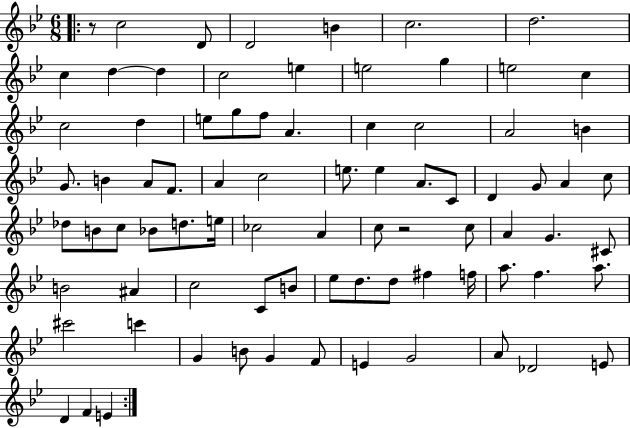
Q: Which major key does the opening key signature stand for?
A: Bb major